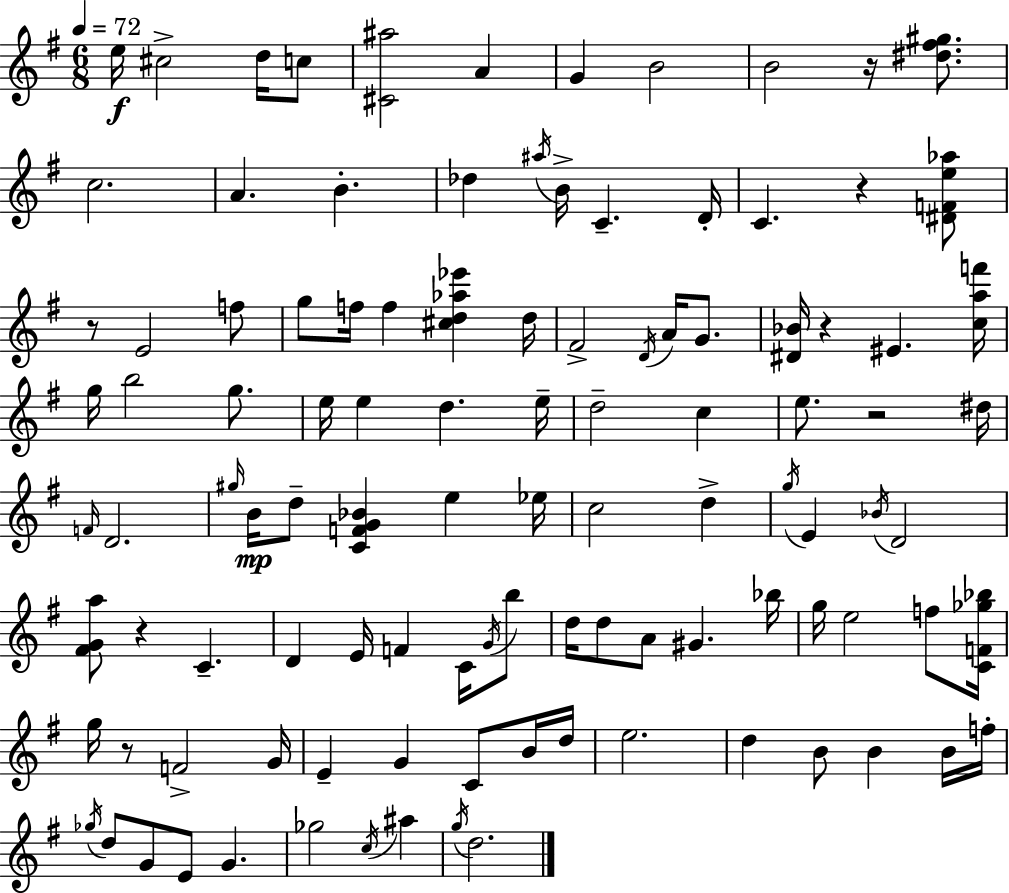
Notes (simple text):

E5/s C#5/h D5/s C5/e [C#4,A#5]/h A4/q G4/q B4/h B4/h R/s [D#5,F#5,G#5]/e. C5/h. A4/q. B4/q. Db5/q {A#5/s} B4/s C4/q. D4/s C4/q. R/q [D#4,F4,E5,Ab5]/e R/e E4/h F5/e G5/e F5/s F5/q [C#5,D5,Ab5,Eb6]/q D5/s F#4/h {D4/s} A4/s G4/e. [D#4,Bb4]/s R/q E#4/q. [C5,A5,F6]/s G5/s B5/h G5/e. E5/s E5/q D5/q. E5/s D5/h C5/q E5/e. R/h D#5/s {F4/s} D4/h. {G#5/s} B4/s D5/e [C4,F4,G4,Bb4]/q E5/q Eb5/s C5/h D5/q {G5/s} E4/q {Bb4/s} D4/h [F#4,G4,A5]/e R/q C4/q. D4/q E4/s F4/q C4/s {G4/s} B5/e D5/s D5/e A4/e G#4/q. Bb5/s G5/s E5/h F5/e [C4,F4,Gb5,Bb5]/s G5/s R/e F4/h G4/s E4/q G4/q C4/e B4/s D5/s E5/h. D5/q B4/e B4/q B4/s F5/s {Gb5/s} D5/e G4/e E4/e G4/q. Gb5/h {C5/s} A#5/q {G5/s} D5/h.